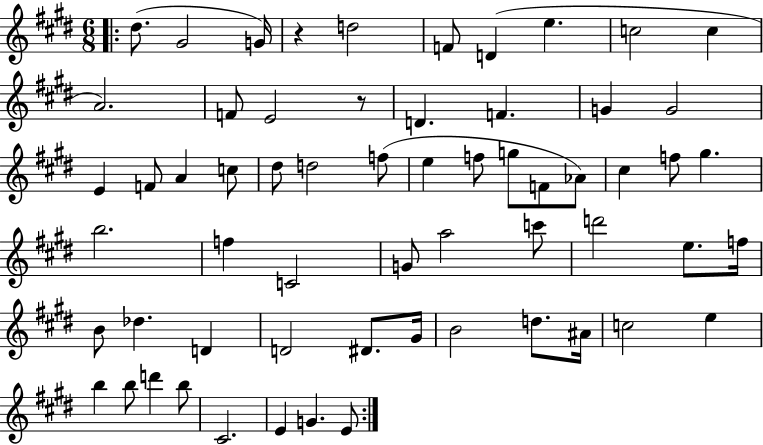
{
  \clef treble
  \numericTimeSignature
  \time 6/8
  \key e \major
  \repeat volta 2 { \bar ".|:" dis''8.( gis'2 g'16) | r4 d''2 | f'8 d'4( e''4. | c''2 c''4 | \break a'2.) | f'8 e'2 r8 | d'4. f'4. | g'4 g'2 | \break e'4 f'8 a'4 c''8 | dis''8 d''2 f''8( | e''4 f''8 g''8 f'8 aes'8) | cis''4 f''8 gis''4. | \break b''2. | f''4 c'2 | g'8 a''2 c'''8 | d'''2 e''8. f''16 | \break b'8 des''4. d'4 | d'2 dis'8. gis'16 | b'2 d''8. ais'16 | c''2 e''4 | \break b''4 b''8 d'''4 b''8 | cis'2. | e'4 g'4. e'8 | }
}